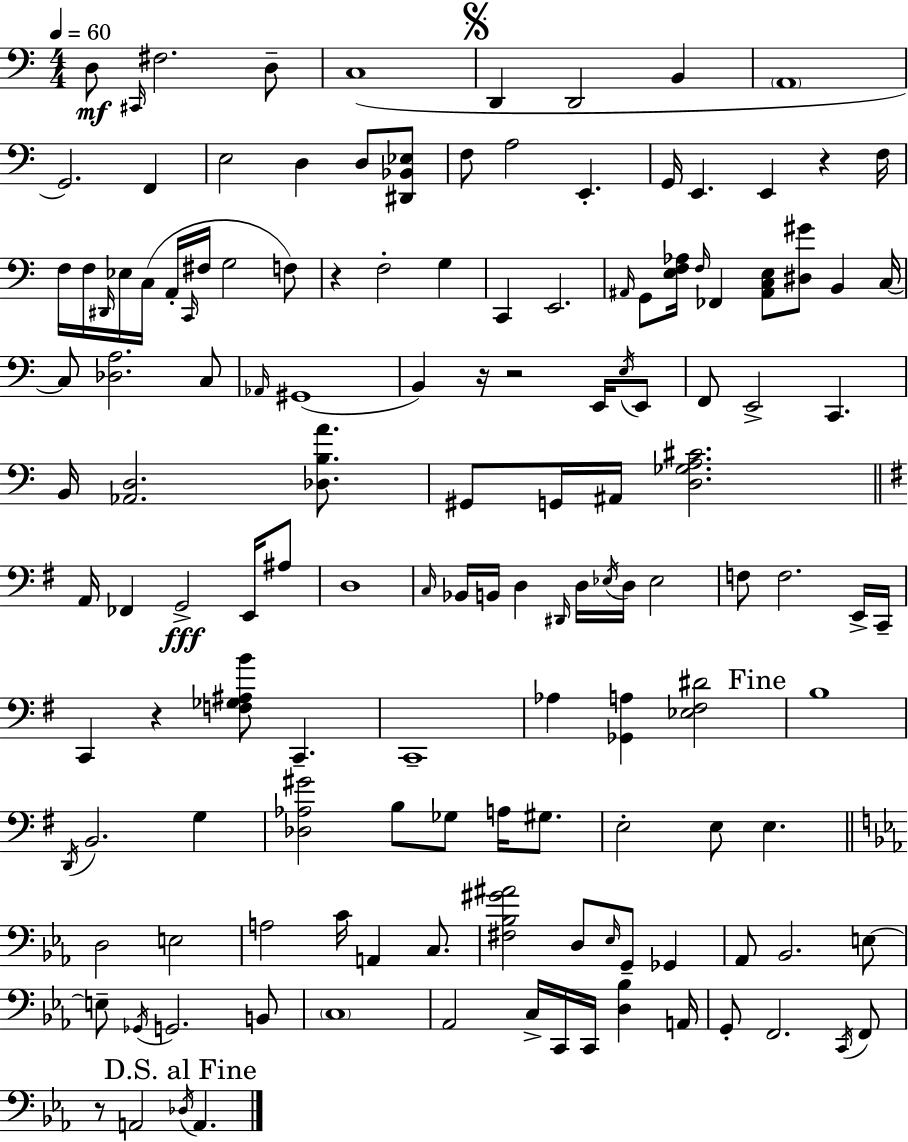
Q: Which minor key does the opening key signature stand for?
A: A minor